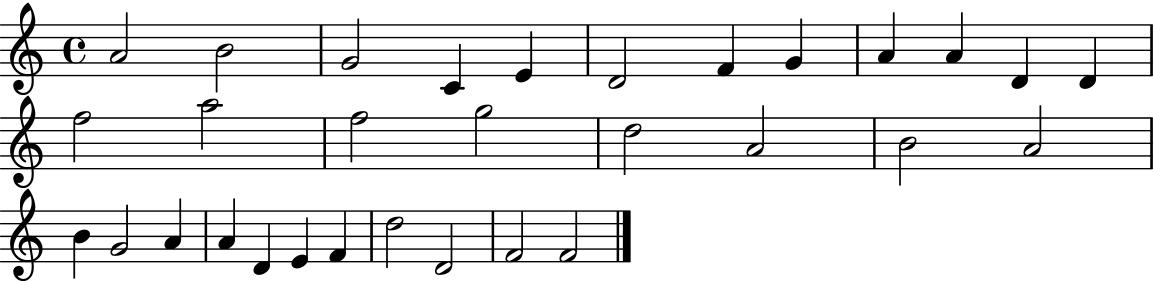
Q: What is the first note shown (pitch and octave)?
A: A4